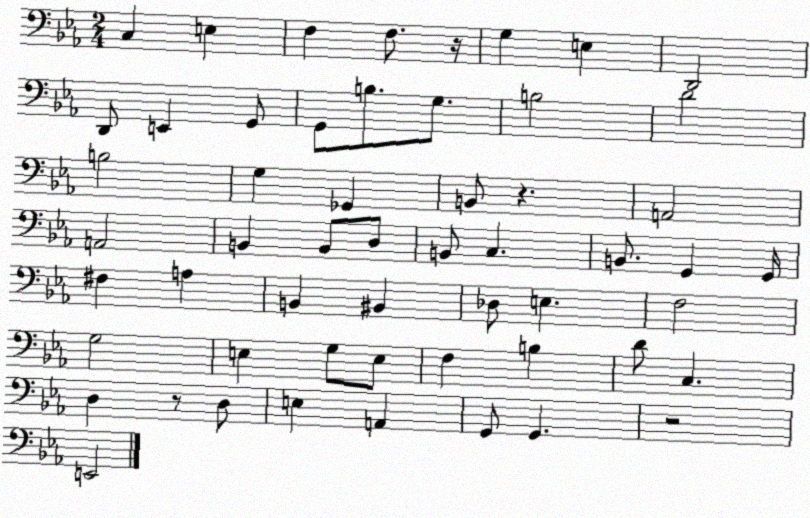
X:1
T:
M:2/4
L:1/8
K:Eb clef=bass
C,2 =E,2 | F,2 F,3/2 z/2 | G,2 =E,2 | D,,4 |
D,, =E,,2 G,, | G,, =B,3/2 G,3/2 | =B,4 | D4 |
=B,4 | G,2 _G,,2 | =B,, z3 | =A,,4 |
=A,,4 | =B,,2 =B,, D, | =B,, C,3 | =B,,3/2 G,,2 G,,/2 |
^F,2 =A,2 | =B,,2 ^B,,2 | _D, =E,3 | F,4 |
G,4 | =E,2 G, =E, | F,2 =B,2 | D C,3 |
D,2 z D, | =E,2 =A,,2 | G,, G,,3 | z4 |
=E,,4 |]